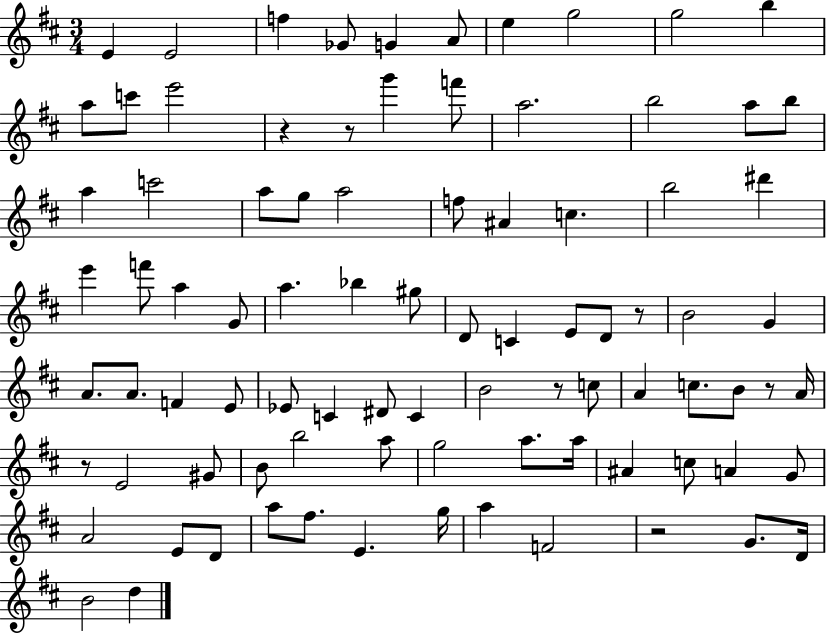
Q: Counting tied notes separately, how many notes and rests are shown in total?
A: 88